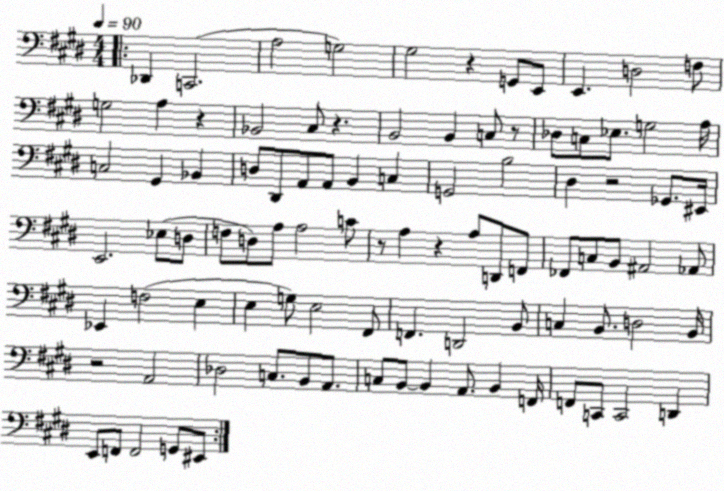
X:1
T:
M:4/4
L:1/8
Q:1/4=90
K:E clef=bass
|: _D,,2 (=C,,6 | A,4 =G,4) | G,4 z2 =G,, E,, | E,,3 =D,4 =F, |
=G,4 A,2 z2 | _B,,4 C, z3 | B,,4 B,,2 =C, z | _D, =C, _E,3/2 =G,4 A,/2 |
=C,4 G,,2 _B,,2 | =D, ^D,, A,, A,, B,,2 =C,2 | =G,,4 B,4 | D,2 z4 _G,,3/2 ^E,,/2 |
E,,6 (_E, =D, | =F, =D,) A, A,4 =C | z A,2 z2 A, =D,, =F,, | _F,, =C, B,, ^A,,4 _A,, |
_E,,2 (=F,4 =E,2 | E,2 =G,) E,4 F,, | =F,,3 =D,,4 B,, | =C,2 B,,3/2 =D,4 B,,/2 |
z4 A,,4 | _D,4 =C,3/2 B,, A,,3/2 | =C, B,,- B,,2 A,,3/2 B,,2 =F,,/2 | =F,, =C,, =C,,4 =D,,2 |
E,, =F,, =F,,4 =G,, ^E,, :|